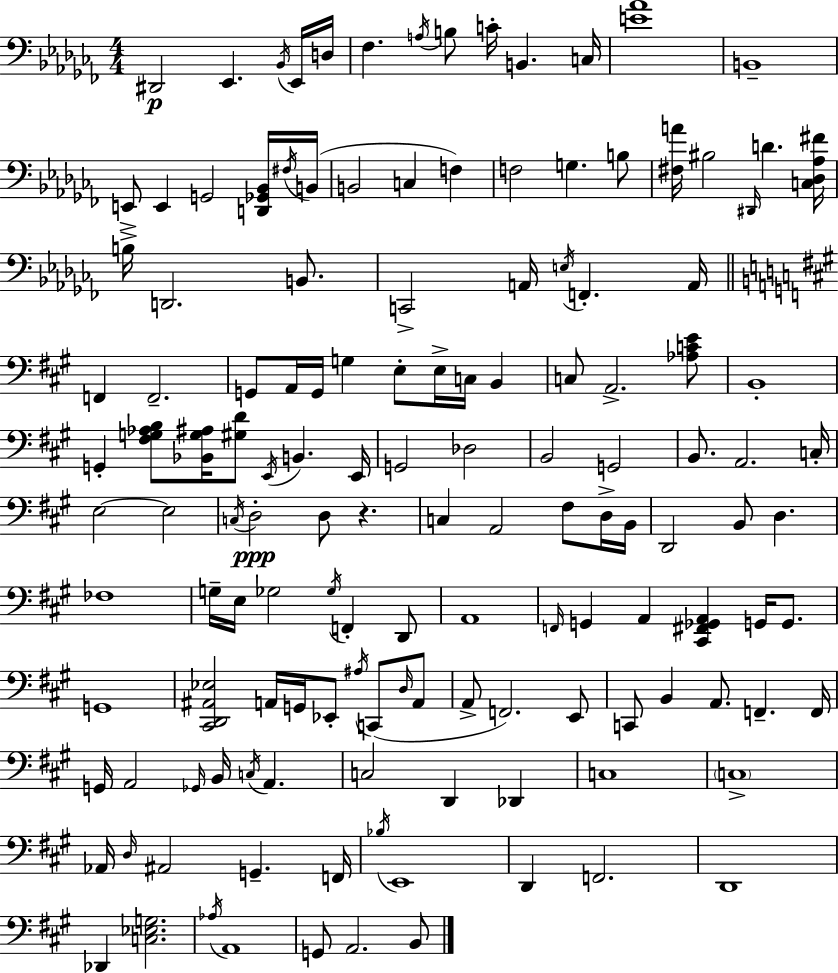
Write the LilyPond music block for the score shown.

{
  \clef bass
  \numericTimeSignature
  \time 4/4
  \key aes \minor
  dis,2\p ees,4. \acciaccatura { bes,16 } ees,16 d16 | fes4. \acciaccatura { a16 } b8 c'16-. b,4. c16 | <e' aes'>1 | b,1-- | \break e,8-> e,4 g,2 <d, ges, bes,>16 \acciaccatura { fis16 }( b,16 | b,2 c4 f4) | f2 g4. b8 | <fis a'>16 bis2 \grace { dis,16 } d'4. <c des aes fis'>16 | \break b16-> d,2. b,8. | c,2-> a,16 \acciaccatura { e16 } f,4.-. a,16 | \bar "||" \break \key a \major f,4 f,2.-- | g,8 a,16 g,16 g4 e8-. e16-> c16 b,4 | c8 a,2.-> <aes c' e'>8 | b,1-. | \break g,4-. <fis g aes b>8 <bes, g ais>16 <gis d'>8 \acciaccatura { e,16 } b,4. e,16 | g,2 des2 | b,2 g,2 | b,8. a,2. c16-. | \break e2~ e2 | \acciaccatura { c16 } d2-.\ppp d8 r4. | c4 a,2 fis8 d16-> b,16 | d,2 b,8 d4. | \break fes1 | g16-- e16 ges2 \acciaccatura { ges16 } f,4-. d,8 | a,1 | \grace { f,16 } g,4 a,4 <cis, fis, ges, a,>4 g,16 g,8. | \break g,1 | <cis, d, ais, ees>2 a,16 g,16 ees,8-. \acciaccatura { ais16 }( c,8 \grace { d16 } a,8 | a,8-> f,2.) e,8 | c,8 b,4 a,8. f,4.-- f,16 | \break g,16 a,2 \grace { ges,16 } b,16 \acciaccatura { c16 } a,4. | c2 d,4 des,4 | c1 | \parenthesize c1-> | \break aes,16 \grace { d16 } ais,2 g,4.-- f,16 | \acciaccatura { bes16 } e,1 | d,4 f,2. | d,1 | \break des,4 <c ees g>2. | \acciaccatura { aes16 } a,1 | g,8 a,2. b,8 | \bar "|."
}